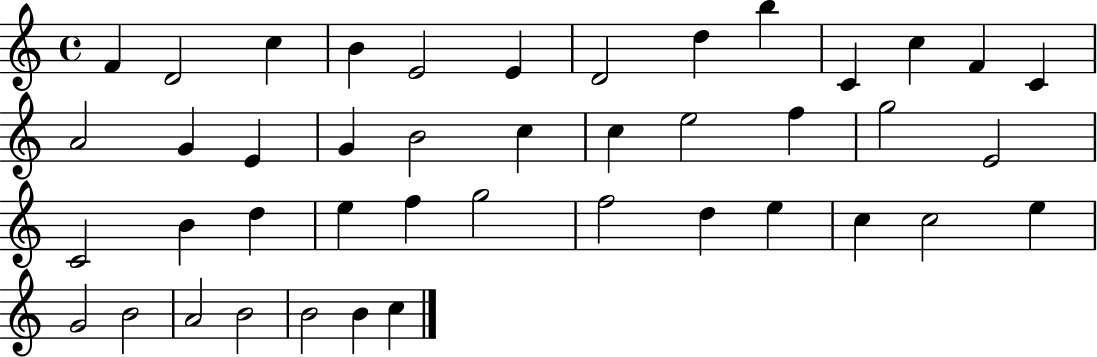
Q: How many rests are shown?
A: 0